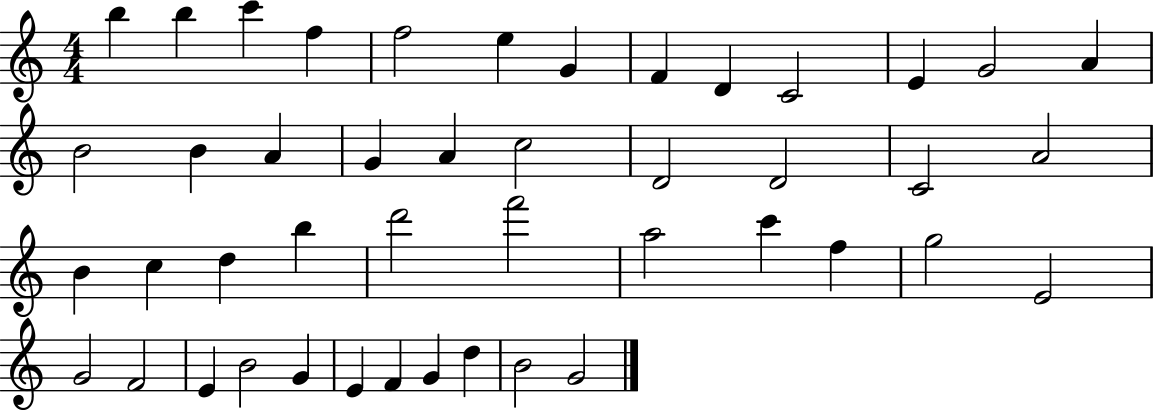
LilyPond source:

{
  \clef treble
  \numericTimeSignature
  \time 4/4
  \key c \major
  b''4 b''4 c'''4 f''4 | f''2 e''4 g'4 | f'4 d'4 c'2 | e'4 g'2 a'4 | \break b'2 b'4 a'4 | g'4 a'4 c''2 | d'2 d'2 | c'2 a'2 | \break b'4 c''4 d''4 b''4 | d'''2 f'''2 | a''2 c'''4 f''4 | g''2 e'2 | \break g'2 f'2 | e'4 b'2 g'4 | e'4 f'4 g'4 d''4 | b'2 g'2 | \break \bar "|."
}